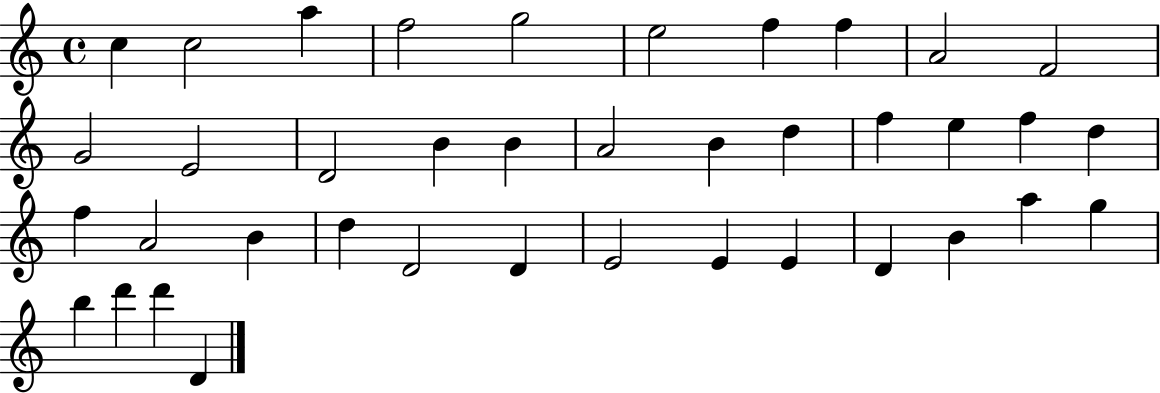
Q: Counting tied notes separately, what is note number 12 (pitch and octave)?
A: E4